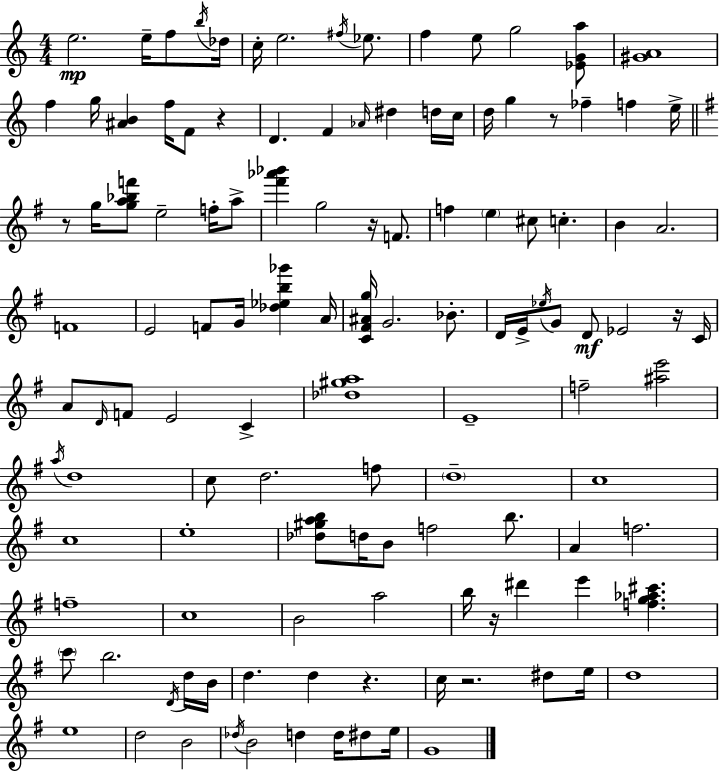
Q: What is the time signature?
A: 4/4